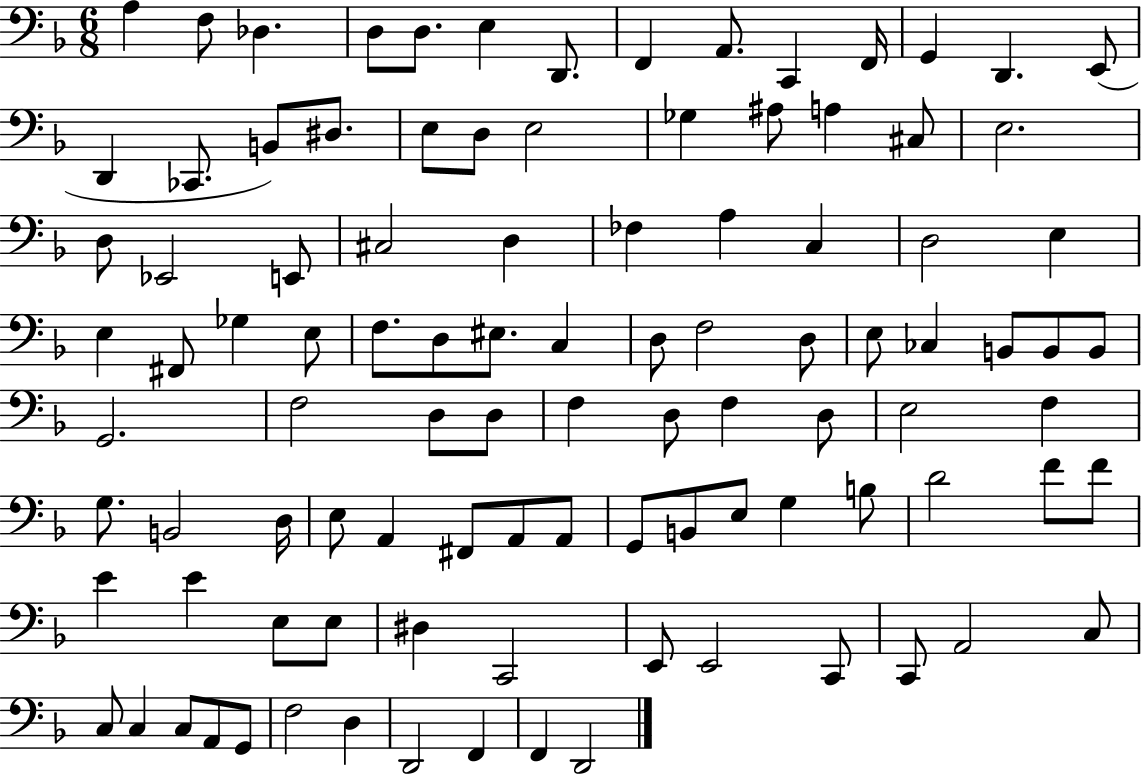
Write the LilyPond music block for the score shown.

{
  \clef bass
  \numericTimeSignature
  \time 6/8
  \key f \major
  a4 f8 des4. | d8 d8. e4 d,8. | f,4 a,8. c,4 f,16 | g,4 d,4. e,8( | \break d,4 ces,8. b,8) dis8. | e8 d8 e2 | ges4 ais8 a4 cis8 | e2. | \break d8 ees,2 e,8 | cis2 d4 | fes4 a4 c4 | d2 e4 | \break e4 fis,8 ges4 e8 | f8. d8 eis8. c4 | d8 f2 d8 | e8 ces4 b,8 b,8 b,8 | \break g,2. | f2 d8 d8 | f4 d8 f4 d8 | e2 f4 | \break g8. b,2 d16 | e8 a,4 fis,8 a,8 a,8 | g,8 b,8 e8 g4 b8 | d'2 f'8 f'8 | \break e'4 e'4 e8 e8 | dis4 c,2 | e,8 e,2 c,8 | c,8 a,2 c8 | \break c8 c4 c8 a,8 g,8 | f2 d4 | d,2 f,4 | f,4 d,2 | \break \bar "|."
}